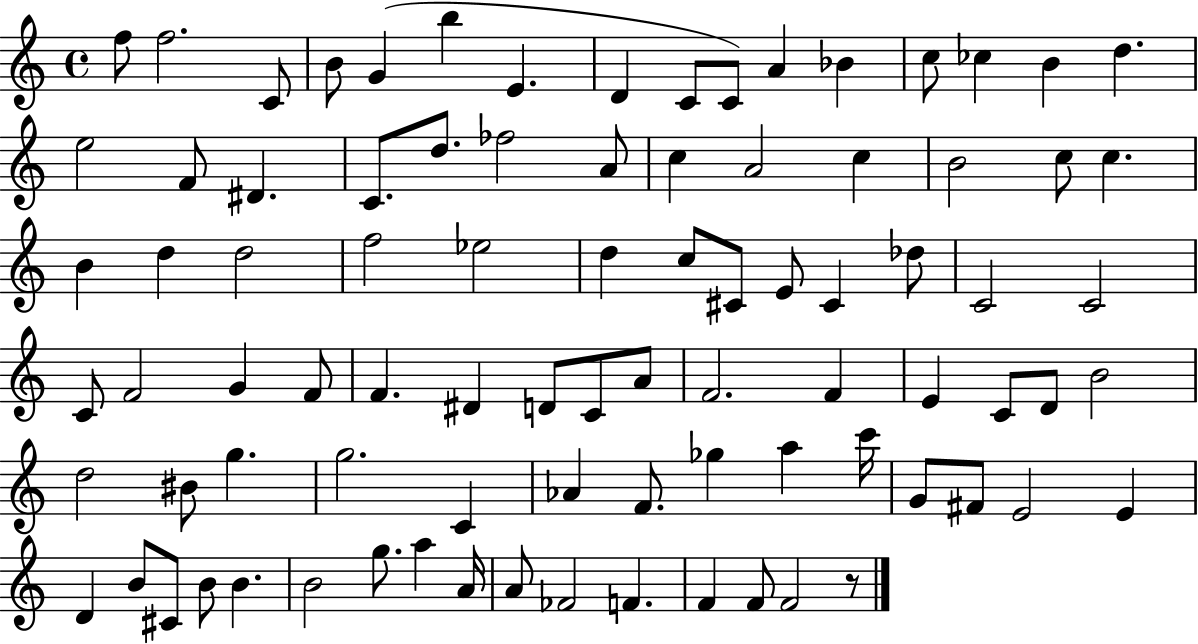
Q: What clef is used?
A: treble